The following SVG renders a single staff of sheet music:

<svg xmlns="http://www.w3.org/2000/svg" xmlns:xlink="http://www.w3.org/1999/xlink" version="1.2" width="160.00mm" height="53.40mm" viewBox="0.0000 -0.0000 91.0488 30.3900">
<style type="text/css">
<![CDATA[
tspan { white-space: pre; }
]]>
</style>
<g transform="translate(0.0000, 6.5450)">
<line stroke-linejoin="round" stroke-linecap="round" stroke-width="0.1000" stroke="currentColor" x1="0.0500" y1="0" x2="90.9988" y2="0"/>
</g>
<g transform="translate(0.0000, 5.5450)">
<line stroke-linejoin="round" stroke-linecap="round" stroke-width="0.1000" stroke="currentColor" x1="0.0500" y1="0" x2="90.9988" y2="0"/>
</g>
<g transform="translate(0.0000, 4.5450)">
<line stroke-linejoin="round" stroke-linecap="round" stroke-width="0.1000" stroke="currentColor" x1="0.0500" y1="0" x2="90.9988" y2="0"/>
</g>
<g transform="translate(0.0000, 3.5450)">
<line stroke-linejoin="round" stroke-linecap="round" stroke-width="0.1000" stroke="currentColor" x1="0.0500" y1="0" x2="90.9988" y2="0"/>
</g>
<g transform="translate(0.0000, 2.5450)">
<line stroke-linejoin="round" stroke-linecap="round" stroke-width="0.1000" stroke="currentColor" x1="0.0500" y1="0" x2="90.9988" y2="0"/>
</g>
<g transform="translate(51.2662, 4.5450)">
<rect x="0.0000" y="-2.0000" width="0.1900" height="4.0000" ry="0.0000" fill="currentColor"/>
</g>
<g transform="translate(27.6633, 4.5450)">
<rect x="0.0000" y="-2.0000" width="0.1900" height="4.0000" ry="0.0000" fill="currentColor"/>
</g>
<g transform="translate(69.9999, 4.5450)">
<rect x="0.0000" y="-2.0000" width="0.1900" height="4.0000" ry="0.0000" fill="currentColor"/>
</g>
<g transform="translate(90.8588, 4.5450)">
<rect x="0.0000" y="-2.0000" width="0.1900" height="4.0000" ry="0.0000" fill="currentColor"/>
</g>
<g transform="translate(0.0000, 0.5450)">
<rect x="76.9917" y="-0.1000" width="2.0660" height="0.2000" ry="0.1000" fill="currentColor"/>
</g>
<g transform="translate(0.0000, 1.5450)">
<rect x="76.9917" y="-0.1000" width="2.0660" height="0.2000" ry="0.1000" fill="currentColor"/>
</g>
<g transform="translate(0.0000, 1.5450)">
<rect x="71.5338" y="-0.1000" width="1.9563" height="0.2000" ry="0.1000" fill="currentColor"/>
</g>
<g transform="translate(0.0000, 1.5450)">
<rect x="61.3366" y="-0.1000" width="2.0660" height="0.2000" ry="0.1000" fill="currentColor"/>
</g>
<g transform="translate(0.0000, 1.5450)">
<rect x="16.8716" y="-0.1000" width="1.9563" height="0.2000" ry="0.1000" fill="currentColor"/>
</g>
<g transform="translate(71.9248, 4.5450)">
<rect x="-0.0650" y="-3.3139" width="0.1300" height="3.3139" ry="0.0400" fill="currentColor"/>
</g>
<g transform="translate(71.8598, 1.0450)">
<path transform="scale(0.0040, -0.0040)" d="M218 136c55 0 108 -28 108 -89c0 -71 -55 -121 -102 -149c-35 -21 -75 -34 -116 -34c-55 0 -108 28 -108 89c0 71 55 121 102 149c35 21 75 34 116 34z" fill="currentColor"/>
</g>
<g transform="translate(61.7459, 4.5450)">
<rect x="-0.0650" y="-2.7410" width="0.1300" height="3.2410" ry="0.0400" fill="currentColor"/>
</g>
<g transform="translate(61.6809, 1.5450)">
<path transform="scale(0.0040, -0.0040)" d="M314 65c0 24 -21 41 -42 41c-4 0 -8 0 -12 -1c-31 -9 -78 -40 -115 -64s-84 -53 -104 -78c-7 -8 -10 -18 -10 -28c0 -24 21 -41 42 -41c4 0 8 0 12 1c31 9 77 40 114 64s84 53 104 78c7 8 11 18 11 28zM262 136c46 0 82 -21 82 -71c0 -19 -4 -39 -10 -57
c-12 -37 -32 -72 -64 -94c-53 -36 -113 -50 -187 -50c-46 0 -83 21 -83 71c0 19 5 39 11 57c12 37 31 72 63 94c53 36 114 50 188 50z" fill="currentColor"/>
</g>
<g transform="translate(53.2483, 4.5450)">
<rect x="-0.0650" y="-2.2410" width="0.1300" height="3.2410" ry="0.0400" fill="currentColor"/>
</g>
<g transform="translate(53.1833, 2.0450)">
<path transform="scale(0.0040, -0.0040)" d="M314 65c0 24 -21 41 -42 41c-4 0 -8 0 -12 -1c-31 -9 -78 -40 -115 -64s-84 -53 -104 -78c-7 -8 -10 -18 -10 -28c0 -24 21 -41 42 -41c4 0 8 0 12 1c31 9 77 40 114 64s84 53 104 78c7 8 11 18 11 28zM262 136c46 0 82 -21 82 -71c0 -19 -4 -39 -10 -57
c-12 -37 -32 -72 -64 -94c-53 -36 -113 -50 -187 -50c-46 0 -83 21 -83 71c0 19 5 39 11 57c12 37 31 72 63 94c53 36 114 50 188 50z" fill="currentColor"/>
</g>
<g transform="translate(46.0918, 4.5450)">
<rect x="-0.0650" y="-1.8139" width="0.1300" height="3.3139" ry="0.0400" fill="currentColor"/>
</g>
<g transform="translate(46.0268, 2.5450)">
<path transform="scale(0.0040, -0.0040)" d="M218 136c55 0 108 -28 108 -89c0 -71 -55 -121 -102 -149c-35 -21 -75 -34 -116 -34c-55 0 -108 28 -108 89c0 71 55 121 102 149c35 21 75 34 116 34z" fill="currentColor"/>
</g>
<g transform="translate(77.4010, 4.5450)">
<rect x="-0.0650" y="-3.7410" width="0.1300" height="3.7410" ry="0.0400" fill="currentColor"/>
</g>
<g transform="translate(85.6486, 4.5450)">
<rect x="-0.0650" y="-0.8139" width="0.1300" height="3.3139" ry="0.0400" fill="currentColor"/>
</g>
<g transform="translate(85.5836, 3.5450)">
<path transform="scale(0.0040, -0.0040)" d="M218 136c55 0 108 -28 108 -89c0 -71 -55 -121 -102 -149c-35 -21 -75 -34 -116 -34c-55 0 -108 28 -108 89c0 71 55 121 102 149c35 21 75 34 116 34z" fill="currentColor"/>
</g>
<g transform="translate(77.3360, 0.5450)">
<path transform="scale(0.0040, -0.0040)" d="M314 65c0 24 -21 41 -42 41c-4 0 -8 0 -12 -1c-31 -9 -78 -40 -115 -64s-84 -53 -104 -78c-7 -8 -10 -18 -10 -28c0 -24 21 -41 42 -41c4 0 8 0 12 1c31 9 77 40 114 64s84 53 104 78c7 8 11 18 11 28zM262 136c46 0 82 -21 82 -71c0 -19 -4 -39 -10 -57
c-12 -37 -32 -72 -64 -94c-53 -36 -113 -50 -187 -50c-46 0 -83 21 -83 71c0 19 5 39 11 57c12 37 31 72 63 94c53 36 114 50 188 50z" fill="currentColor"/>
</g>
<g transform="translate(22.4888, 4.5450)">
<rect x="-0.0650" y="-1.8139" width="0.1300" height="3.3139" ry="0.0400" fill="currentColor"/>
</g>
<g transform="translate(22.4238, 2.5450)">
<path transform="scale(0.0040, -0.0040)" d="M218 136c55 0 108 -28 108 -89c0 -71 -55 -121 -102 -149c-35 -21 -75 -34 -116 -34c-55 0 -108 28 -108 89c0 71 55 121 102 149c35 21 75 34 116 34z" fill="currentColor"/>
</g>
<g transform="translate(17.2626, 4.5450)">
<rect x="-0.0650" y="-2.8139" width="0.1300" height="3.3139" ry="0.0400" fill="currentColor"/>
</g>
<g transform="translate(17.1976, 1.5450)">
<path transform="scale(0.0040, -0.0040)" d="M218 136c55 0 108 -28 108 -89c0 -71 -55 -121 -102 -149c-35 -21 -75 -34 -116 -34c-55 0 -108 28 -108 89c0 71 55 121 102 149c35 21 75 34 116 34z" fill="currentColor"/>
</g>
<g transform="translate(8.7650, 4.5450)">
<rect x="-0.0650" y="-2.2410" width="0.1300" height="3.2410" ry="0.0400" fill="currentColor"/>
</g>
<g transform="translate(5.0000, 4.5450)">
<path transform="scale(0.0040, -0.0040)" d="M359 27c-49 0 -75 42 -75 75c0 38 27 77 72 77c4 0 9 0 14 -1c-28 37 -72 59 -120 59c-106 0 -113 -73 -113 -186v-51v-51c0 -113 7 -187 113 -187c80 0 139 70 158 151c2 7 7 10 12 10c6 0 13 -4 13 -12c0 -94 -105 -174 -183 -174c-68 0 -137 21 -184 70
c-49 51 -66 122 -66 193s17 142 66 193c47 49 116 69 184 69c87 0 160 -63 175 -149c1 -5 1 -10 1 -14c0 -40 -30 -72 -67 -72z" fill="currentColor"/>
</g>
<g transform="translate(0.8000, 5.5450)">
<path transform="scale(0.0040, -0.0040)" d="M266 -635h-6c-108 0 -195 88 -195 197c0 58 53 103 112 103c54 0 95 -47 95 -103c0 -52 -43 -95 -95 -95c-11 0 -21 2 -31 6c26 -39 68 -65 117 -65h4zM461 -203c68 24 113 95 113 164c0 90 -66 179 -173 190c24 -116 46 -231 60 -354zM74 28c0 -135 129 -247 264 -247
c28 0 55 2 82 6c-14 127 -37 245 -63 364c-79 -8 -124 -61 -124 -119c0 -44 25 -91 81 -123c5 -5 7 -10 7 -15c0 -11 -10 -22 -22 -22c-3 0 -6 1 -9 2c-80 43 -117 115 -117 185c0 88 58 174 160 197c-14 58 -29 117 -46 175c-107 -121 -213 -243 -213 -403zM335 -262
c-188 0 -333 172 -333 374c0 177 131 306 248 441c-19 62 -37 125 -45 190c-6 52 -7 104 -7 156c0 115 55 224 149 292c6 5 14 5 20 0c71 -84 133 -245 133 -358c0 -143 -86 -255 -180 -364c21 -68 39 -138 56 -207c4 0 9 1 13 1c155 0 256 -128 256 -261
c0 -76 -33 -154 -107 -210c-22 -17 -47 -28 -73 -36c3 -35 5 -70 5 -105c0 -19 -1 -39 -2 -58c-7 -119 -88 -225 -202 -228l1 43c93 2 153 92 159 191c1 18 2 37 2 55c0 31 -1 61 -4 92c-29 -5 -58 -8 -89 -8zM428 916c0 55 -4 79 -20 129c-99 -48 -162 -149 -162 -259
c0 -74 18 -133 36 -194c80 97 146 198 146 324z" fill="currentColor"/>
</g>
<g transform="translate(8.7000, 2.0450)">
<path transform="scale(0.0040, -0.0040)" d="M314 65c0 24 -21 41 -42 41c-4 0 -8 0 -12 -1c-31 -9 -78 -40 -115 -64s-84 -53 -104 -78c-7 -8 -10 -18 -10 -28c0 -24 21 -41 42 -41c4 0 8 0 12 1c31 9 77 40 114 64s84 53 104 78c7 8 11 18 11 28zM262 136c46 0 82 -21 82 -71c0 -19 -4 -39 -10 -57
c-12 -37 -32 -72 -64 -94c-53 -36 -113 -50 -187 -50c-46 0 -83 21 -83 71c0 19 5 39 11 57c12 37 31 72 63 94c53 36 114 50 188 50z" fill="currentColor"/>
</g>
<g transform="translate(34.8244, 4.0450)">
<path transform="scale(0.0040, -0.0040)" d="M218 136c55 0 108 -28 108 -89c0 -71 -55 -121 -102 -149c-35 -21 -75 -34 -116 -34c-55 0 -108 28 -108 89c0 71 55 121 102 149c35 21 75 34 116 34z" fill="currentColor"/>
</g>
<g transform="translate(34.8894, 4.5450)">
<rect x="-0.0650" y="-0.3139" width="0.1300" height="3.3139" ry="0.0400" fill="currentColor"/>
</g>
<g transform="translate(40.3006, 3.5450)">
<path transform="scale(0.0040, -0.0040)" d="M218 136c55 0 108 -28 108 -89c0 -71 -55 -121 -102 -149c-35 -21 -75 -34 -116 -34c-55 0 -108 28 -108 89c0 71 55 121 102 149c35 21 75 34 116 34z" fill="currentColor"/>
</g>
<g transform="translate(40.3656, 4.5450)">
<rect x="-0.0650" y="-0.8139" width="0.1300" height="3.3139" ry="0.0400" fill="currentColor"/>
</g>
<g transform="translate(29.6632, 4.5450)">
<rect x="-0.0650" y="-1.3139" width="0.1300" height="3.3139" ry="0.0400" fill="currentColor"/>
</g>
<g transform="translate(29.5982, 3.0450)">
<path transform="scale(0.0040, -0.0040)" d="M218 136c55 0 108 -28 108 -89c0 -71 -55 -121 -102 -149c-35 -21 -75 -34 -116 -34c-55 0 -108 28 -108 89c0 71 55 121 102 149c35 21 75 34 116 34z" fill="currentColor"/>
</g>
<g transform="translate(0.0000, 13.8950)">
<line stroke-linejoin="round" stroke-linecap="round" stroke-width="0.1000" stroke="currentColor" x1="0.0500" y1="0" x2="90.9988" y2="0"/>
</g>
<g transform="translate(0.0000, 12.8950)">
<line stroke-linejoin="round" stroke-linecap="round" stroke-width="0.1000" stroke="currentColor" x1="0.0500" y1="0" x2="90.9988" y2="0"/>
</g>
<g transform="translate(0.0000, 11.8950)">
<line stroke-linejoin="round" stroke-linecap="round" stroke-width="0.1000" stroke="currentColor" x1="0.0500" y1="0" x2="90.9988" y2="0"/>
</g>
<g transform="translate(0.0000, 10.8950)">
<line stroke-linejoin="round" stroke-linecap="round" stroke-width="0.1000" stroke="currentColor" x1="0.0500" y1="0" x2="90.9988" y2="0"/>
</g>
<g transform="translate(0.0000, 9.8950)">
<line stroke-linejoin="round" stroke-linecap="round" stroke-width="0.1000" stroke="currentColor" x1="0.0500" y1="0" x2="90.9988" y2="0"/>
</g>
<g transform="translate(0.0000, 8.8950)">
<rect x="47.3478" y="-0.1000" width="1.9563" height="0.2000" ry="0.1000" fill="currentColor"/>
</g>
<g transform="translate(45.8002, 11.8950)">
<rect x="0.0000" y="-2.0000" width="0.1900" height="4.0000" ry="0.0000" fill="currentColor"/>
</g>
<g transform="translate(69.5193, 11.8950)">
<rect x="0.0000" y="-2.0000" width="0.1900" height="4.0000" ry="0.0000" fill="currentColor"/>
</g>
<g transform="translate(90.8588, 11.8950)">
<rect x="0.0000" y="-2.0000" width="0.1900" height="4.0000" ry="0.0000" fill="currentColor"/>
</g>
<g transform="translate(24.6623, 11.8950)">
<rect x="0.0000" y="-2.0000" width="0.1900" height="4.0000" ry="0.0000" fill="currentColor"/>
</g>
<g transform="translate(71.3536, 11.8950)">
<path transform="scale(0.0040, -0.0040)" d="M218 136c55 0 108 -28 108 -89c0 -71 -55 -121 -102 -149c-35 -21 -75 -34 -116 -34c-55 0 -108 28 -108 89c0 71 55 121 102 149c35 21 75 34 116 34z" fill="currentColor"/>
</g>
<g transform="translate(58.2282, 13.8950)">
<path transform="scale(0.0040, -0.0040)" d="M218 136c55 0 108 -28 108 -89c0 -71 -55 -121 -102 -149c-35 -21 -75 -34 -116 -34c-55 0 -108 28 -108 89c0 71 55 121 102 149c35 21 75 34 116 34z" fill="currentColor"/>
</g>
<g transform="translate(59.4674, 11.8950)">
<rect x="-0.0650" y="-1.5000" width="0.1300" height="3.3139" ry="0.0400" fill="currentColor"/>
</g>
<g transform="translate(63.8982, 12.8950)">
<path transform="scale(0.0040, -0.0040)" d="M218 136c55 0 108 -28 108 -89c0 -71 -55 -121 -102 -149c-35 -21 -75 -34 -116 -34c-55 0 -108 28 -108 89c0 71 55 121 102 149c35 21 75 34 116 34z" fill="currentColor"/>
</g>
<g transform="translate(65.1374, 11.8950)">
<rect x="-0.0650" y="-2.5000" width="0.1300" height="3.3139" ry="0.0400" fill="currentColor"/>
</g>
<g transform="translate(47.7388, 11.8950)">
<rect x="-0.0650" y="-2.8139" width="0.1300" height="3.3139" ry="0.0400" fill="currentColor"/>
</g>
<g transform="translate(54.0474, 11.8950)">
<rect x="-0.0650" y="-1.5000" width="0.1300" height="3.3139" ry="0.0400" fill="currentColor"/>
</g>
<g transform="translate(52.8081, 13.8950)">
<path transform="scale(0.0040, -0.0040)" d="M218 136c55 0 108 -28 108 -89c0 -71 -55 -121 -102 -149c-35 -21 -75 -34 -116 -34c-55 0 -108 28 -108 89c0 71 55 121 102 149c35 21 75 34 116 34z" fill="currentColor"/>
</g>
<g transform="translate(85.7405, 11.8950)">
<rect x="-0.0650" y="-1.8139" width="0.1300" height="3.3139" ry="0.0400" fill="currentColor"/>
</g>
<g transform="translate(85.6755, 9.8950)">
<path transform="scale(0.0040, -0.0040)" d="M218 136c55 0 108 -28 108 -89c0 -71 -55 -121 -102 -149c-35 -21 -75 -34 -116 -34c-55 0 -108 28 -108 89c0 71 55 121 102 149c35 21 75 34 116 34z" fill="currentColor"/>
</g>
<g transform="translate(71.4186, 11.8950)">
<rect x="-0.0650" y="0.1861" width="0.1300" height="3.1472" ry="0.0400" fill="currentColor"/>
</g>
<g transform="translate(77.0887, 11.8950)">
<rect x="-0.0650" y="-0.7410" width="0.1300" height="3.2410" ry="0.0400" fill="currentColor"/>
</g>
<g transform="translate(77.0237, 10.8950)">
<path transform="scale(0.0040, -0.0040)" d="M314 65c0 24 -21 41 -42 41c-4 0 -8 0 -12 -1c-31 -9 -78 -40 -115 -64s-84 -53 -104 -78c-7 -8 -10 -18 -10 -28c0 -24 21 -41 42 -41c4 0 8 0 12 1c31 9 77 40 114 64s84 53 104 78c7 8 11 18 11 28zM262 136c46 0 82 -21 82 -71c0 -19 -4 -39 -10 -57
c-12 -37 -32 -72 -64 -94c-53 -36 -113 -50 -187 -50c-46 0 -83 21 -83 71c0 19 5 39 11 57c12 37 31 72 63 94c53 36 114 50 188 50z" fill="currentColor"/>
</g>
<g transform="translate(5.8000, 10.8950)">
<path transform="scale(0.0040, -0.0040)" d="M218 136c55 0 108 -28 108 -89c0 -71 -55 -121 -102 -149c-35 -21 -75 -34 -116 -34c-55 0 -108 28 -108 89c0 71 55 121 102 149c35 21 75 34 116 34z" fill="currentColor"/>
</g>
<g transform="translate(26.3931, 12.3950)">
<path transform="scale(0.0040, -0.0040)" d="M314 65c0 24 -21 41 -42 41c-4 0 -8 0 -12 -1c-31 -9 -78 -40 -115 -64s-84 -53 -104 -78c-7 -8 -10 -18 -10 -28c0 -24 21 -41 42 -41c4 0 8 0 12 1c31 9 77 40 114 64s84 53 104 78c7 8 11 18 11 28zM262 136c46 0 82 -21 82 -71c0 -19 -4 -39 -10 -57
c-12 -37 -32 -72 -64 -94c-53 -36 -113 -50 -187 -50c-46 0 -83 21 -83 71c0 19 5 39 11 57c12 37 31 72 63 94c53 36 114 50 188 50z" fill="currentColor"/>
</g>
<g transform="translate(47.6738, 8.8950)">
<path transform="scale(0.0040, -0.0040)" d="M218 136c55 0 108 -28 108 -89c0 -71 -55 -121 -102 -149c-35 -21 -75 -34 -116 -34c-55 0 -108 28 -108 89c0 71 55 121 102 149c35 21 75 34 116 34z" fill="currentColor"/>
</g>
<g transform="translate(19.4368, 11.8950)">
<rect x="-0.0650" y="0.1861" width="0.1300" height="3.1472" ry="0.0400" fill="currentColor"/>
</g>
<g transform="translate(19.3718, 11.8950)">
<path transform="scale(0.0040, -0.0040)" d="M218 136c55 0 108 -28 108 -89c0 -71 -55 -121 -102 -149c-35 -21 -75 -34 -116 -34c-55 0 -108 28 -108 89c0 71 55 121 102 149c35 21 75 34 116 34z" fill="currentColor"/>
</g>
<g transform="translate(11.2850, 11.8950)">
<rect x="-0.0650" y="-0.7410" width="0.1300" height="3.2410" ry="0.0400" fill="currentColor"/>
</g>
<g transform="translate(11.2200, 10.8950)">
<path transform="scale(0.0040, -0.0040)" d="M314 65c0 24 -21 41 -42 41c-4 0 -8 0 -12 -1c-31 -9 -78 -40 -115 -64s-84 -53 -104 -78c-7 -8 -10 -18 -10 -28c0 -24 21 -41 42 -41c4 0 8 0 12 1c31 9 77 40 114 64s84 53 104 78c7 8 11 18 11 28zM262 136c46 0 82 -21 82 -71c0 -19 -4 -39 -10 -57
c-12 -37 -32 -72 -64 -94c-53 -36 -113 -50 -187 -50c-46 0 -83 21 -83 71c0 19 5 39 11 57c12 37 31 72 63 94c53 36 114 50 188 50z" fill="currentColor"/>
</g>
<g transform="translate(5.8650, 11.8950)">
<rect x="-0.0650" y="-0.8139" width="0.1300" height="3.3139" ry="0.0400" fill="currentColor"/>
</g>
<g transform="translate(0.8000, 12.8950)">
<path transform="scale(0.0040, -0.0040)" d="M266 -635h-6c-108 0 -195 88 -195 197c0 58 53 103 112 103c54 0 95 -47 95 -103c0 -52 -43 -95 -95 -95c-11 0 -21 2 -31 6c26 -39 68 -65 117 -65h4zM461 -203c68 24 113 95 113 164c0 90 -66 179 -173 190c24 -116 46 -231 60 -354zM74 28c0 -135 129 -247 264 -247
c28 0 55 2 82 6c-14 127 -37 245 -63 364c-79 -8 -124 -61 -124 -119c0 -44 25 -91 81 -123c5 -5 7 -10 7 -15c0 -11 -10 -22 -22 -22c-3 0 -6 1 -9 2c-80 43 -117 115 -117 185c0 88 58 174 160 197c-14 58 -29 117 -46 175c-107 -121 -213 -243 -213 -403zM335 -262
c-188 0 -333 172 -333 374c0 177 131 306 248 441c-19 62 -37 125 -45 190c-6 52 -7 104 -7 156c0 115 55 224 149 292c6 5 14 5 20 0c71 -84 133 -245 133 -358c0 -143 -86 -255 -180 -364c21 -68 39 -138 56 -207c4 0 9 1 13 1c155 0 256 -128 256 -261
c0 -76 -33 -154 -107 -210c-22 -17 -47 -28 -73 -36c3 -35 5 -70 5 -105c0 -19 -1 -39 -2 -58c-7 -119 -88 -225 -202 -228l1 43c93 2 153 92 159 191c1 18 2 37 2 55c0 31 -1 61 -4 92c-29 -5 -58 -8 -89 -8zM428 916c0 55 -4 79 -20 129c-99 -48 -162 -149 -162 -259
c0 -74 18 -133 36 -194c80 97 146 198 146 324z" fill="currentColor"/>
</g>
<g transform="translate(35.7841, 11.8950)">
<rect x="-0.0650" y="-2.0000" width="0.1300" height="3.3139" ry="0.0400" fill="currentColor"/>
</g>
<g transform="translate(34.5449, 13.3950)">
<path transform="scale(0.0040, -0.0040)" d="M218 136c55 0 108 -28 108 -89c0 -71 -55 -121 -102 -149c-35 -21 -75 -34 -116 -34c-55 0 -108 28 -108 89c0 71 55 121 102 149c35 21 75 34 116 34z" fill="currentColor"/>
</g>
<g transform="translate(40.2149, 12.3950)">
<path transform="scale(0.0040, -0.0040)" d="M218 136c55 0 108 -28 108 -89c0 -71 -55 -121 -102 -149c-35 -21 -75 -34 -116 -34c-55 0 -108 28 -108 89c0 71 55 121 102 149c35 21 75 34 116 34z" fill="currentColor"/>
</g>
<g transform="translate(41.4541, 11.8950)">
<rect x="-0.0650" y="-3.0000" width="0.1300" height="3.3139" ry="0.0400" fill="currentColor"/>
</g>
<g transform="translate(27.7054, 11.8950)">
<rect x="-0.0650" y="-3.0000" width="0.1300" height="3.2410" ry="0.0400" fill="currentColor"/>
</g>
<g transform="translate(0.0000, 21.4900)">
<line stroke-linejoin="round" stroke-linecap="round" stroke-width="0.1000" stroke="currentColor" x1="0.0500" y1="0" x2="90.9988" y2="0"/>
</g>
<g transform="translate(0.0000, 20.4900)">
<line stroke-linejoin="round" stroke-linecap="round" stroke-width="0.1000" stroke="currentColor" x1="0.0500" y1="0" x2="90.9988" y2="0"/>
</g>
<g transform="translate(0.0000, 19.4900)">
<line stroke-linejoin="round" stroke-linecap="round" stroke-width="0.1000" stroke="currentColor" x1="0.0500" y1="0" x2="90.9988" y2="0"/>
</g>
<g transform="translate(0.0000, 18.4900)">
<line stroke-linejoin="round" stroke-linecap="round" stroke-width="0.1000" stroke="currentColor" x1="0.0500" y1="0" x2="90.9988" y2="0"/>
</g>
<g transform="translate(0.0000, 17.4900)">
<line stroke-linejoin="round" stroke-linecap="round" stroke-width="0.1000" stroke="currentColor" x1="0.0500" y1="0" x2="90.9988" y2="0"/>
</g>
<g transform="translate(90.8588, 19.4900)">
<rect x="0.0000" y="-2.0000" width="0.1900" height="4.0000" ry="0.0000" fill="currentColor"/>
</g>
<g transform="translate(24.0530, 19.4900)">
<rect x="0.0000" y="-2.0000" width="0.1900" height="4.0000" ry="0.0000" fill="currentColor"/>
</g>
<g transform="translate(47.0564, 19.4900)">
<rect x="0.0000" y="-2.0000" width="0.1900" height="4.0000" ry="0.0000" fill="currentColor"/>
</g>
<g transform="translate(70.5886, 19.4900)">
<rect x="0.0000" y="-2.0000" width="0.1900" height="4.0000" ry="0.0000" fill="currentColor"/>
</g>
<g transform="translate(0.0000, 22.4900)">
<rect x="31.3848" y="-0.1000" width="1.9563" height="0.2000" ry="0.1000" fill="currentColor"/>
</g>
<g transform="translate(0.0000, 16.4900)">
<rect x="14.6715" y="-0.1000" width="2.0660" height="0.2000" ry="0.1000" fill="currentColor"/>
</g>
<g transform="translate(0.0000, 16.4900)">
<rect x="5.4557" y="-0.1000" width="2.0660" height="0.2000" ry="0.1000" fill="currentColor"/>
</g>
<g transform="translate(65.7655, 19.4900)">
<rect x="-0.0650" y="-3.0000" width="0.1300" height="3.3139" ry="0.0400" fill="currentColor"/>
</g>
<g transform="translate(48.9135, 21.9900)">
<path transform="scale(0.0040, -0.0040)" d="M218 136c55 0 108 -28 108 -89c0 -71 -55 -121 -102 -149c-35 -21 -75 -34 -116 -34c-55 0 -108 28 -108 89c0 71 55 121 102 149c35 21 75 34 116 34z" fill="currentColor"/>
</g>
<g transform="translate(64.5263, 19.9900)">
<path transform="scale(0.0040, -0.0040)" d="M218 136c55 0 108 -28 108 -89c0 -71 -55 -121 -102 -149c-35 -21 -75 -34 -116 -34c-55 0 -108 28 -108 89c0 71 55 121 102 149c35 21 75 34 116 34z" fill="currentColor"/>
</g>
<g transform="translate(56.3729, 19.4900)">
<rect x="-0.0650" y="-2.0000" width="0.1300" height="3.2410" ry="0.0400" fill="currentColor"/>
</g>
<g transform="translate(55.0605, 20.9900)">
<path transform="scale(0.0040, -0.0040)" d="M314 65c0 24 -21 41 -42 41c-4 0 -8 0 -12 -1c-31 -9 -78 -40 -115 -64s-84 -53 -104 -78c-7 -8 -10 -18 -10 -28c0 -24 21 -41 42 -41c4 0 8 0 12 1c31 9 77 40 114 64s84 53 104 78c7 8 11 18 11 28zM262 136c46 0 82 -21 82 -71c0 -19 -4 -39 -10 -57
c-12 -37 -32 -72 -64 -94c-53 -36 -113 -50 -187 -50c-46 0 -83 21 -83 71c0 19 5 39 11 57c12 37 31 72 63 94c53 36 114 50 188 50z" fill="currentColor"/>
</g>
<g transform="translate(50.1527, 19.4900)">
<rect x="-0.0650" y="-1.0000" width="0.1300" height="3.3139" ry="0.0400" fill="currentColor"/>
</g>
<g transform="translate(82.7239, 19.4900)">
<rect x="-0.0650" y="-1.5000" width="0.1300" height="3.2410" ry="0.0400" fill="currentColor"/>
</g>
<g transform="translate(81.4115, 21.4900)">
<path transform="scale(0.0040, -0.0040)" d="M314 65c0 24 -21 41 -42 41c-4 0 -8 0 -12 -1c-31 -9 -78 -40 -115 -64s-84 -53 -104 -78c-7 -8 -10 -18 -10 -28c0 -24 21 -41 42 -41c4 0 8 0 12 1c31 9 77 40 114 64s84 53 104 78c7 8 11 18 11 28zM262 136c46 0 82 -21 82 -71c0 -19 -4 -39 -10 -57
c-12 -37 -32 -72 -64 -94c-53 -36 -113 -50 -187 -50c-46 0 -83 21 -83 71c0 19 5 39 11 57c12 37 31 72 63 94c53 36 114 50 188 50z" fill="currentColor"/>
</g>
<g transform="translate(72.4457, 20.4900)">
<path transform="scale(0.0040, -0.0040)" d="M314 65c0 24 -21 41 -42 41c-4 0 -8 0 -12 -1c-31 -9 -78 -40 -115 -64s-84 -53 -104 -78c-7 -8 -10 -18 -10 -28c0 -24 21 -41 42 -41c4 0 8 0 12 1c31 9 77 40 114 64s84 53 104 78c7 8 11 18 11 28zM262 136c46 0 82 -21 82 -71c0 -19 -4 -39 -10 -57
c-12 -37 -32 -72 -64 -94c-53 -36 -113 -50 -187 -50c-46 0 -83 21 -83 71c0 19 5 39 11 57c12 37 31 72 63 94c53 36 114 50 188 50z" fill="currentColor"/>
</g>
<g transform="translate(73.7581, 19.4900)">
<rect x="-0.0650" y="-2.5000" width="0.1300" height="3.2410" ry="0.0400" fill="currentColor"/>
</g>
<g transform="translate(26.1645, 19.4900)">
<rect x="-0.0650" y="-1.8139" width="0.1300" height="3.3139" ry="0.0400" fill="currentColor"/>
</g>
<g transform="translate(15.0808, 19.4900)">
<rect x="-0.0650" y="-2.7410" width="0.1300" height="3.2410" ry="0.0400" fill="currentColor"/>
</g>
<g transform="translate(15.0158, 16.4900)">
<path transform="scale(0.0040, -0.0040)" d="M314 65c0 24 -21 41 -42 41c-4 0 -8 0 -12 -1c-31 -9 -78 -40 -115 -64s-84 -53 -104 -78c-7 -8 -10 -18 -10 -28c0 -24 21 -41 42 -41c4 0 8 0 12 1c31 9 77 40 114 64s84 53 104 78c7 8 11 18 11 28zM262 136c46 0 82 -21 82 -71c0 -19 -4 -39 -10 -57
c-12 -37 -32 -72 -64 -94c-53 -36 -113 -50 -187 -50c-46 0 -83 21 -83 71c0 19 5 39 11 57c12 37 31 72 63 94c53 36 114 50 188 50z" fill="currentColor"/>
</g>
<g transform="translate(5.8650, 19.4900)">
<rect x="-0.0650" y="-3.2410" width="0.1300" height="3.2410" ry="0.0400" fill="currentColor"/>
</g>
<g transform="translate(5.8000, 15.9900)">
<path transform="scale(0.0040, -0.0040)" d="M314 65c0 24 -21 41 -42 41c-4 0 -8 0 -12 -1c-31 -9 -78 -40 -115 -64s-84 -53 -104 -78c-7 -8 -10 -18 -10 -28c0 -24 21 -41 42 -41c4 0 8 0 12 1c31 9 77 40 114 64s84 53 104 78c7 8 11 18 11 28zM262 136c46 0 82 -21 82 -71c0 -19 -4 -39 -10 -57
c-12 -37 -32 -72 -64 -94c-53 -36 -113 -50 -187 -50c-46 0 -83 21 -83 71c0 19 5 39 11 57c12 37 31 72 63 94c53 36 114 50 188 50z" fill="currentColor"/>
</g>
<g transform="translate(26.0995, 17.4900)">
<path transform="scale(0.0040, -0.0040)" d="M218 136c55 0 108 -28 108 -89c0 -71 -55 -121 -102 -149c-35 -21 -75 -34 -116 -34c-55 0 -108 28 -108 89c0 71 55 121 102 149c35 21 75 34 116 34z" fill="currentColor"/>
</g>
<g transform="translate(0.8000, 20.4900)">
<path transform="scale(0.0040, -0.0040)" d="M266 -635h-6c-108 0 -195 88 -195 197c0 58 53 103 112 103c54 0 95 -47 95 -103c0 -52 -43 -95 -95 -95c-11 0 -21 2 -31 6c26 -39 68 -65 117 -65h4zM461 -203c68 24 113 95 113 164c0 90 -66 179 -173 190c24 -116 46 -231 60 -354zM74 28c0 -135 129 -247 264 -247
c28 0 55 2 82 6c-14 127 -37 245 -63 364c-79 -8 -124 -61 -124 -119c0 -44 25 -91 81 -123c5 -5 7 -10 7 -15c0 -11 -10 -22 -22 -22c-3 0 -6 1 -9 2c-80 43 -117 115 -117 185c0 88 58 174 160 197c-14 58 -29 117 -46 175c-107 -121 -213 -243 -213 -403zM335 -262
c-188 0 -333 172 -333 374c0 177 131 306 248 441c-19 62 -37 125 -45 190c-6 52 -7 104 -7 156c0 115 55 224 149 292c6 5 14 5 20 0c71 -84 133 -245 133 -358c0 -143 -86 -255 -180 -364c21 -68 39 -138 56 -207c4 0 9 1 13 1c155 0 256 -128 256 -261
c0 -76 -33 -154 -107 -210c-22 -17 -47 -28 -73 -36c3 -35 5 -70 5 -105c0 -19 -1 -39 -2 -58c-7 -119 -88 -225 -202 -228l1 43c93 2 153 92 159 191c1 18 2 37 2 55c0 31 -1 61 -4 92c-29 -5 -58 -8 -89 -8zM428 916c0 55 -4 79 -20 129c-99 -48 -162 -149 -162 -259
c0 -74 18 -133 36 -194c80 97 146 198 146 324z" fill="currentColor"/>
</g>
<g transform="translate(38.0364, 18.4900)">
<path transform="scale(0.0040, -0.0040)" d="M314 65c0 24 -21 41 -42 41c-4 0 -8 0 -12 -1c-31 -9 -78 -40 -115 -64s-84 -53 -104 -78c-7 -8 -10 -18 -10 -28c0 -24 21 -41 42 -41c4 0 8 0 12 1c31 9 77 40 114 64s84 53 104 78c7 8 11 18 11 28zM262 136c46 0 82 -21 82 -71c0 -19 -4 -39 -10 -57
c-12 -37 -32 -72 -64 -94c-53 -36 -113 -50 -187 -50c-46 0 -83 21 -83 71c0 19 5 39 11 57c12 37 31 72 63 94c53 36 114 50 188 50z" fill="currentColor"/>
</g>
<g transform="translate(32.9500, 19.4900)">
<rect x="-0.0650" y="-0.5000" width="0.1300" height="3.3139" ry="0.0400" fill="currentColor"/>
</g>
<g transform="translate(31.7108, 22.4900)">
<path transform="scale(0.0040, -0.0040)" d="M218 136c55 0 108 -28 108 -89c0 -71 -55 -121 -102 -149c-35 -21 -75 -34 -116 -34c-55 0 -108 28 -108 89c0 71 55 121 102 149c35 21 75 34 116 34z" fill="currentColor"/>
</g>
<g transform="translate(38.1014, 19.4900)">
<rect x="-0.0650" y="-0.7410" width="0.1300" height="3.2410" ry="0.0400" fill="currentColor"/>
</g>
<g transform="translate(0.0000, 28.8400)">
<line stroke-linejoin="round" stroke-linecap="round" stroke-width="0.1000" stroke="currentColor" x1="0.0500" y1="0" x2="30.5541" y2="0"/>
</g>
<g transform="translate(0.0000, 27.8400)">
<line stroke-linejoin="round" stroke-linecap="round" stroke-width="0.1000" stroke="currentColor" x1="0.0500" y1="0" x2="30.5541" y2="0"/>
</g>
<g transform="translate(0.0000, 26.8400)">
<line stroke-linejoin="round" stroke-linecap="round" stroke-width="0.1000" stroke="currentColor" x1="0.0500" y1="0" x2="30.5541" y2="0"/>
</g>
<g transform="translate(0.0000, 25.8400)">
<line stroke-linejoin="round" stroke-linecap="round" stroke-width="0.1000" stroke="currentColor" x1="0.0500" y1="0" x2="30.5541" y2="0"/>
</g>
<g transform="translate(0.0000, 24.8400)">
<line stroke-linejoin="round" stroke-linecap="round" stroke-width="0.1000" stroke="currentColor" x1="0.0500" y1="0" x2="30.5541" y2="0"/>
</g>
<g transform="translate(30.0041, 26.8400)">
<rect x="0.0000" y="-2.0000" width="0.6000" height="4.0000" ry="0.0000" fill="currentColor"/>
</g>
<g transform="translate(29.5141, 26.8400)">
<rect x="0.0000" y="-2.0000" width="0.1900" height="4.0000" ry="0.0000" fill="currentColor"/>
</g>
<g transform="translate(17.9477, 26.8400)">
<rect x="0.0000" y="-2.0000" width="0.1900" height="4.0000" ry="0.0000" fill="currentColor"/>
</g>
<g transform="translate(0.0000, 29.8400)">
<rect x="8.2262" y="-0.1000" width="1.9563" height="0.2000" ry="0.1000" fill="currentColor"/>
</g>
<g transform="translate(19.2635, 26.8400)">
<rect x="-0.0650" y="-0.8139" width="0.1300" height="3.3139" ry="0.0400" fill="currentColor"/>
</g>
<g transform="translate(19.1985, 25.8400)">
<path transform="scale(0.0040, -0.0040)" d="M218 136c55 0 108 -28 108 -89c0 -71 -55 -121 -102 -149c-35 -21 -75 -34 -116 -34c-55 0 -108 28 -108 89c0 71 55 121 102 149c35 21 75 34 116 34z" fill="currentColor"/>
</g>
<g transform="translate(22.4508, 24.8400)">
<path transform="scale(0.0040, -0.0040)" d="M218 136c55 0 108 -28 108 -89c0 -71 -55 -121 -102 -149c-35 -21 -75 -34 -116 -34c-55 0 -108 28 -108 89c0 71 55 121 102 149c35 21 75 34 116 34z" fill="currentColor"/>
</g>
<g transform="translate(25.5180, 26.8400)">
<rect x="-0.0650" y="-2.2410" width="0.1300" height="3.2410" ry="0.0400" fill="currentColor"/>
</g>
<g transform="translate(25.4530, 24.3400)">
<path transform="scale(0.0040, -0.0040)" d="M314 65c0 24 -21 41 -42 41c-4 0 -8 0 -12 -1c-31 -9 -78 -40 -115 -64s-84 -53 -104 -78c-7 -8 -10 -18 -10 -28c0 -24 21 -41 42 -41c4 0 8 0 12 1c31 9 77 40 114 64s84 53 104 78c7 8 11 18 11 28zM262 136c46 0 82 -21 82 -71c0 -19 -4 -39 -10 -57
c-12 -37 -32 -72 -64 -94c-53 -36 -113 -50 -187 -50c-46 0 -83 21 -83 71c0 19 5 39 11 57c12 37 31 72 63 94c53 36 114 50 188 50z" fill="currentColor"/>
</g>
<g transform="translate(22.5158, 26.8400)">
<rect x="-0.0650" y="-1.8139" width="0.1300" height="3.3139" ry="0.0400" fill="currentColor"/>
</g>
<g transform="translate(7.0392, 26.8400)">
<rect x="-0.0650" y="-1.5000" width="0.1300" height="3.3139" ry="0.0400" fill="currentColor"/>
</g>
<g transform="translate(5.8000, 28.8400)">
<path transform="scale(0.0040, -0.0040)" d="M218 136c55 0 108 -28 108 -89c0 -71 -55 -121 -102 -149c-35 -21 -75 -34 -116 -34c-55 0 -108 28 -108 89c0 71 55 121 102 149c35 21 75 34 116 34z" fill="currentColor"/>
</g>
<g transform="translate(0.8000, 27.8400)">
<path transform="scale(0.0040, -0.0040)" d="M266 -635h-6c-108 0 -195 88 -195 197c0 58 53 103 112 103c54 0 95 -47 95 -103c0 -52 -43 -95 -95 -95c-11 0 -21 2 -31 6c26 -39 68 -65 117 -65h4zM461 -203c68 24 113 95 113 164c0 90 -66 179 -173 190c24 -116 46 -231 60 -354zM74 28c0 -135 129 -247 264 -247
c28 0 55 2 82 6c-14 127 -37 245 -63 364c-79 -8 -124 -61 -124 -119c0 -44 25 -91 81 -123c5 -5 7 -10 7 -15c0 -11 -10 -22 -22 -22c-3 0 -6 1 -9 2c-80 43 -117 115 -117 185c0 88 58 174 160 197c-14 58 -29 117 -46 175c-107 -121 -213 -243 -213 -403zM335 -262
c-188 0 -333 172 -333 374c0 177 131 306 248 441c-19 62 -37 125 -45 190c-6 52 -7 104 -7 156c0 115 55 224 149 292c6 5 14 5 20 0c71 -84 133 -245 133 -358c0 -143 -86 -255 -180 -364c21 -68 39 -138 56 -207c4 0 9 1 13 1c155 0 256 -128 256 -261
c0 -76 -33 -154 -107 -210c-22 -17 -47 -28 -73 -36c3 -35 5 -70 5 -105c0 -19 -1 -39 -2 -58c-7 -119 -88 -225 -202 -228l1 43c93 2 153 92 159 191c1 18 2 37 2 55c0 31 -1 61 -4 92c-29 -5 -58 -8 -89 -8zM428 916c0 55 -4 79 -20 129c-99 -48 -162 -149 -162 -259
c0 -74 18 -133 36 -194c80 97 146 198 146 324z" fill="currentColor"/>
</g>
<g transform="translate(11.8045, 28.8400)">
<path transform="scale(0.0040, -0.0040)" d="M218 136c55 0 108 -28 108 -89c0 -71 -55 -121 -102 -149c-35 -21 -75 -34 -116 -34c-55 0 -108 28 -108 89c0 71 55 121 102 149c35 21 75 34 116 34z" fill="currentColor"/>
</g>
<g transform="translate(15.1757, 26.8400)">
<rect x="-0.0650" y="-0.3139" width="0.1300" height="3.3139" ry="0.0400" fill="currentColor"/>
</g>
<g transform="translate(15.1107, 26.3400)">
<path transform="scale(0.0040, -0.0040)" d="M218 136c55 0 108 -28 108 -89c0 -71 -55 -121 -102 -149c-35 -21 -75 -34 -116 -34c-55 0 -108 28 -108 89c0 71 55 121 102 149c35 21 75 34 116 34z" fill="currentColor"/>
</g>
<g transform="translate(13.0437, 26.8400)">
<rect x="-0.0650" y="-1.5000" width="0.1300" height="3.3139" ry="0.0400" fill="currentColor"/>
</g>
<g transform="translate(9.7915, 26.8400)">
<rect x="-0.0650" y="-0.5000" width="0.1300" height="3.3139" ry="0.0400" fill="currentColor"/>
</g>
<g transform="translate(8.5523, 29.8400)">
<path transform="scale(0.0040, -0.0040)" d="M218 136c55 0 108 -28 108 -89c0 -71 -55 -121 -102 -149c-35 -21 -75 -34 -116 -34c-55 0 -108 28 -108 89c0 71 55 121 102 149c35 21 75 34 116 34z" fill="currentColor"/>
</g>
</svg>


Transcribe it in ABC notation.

X:1
T:
M:C
L:1/8
K:C
g4 a2 f2 | e2 c2 d2 f2 | g4 a4 | b2 c'4 d2 |
d2 d4 B2 | A4 F2 A2 | a2 E2 E2 G2 | B2 d4 f2 |
b4 a4 | f2 C2 d4 | D2 F4 A2 | G4 E4 |
E2 C2 E2 c2 | d2 f2 g4 |]